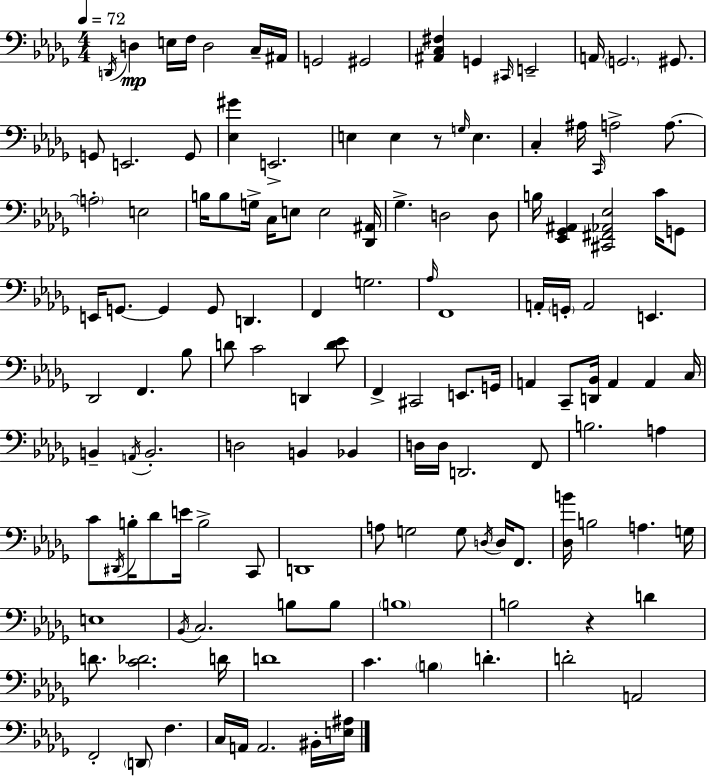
{D2/s} D3/q E3/s F3/s D3/h C3/s A#2/s G2/h G#2/h [A#2,C3,F#3]/q G2/q {C#2/s} E2/h A2/s G2/h. G#2/e. G2/e E2/h. G2/e [Eb3,G#4]/q E2/h. E3/q E3/q R/e {G3/s} E3/q. C3/q A#3/s {C2/s} A3/h A3/e. A3/h E3/h B3/s B3/e G3/s C3/s E3/e E3/h [Db2,A#2]/s Gb3/q. D3/h D3/e B3/s [Eb2,Gb2,A#2]/q [C#2,F#2,Ab2,Eb3]/h C4/s G2/e E2/s G2/e. G2/q G2/e D2/q. F2/q G3/h. {Ab3/s} F2/w A2/s G2/s A2/h E2/q. Db2/h F2/q. Bb3/e D4/e C4/h D2/q [D4,Eb4]/e F2/q C#2/h E2/e. G2/s A2/q C2/e [D2,Bb2]/s A2/q A2/q C3/s B2/q {A2/s} B2/h. D3/h B2/q Bb2/q D3/s D3/s D2/h. F2/e B3/h. A3/q C4/e {D#2/s} B3/s Db4/e E4/s B3/h C2/e D2/w A3/e G3/h G3/e {D3/s} D3/s F2/e. [Db3,B4]/s B3/h A3/q. G3/s E3/w {Bb2/s} C3/h. B3/e B3/e B3/w B3/h R/q D4/q D4/e. [C4,Db4]/h. D4/s D4/w C4/q. B3/q D4/q. D4/h A2/h F2/h D2/e F3/q. C3/s A2/s A2/h. B#2/s [E3,A#3]/s